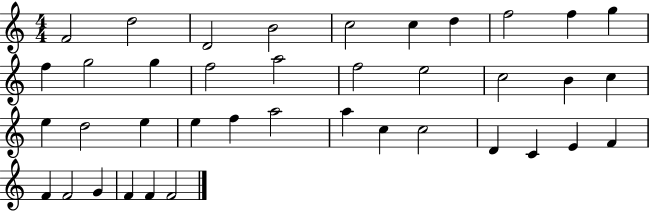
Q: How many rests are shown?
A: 0